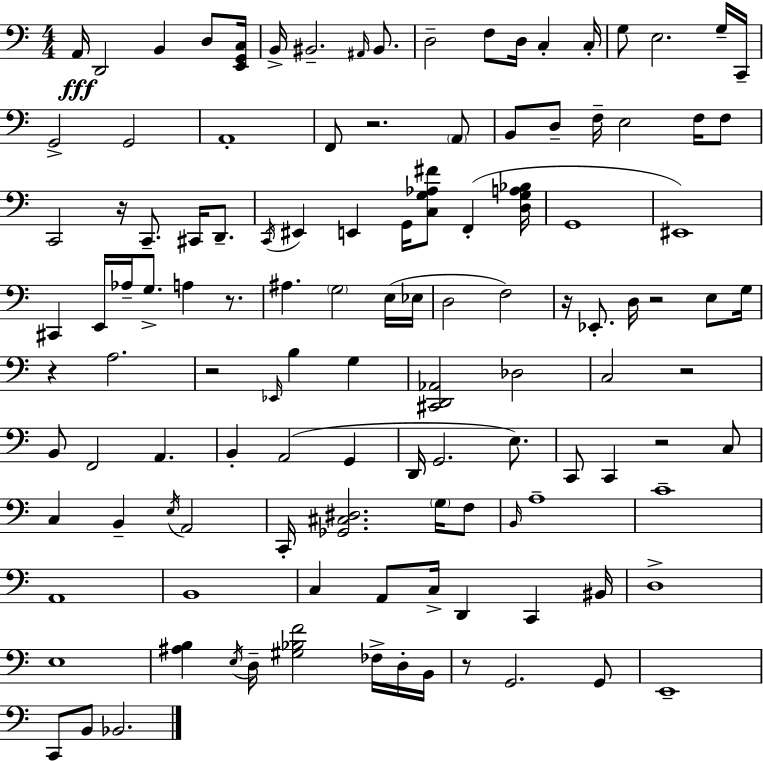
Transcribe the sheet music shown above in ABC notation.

X:1
T:
M:4/4
L:1/8
K:C clef=bass
!fff!A,,/2 D,,4 B,,2 D, [E,,G,,C,]/2 | !accent!B,,/2 !tenuto!^B,,6 {^A,,/2} ^B,,3/2 | !tenuto!D,4 F, D,/2 .C,2 .C,/2 | G, E,6 !tenuto!G,/2 !tenuto!C,,/2 |
!accent!G,,4 G,,4 | .A,,8 | F,, z6 A,, | B,, !tenuto!D, !tenuto!F,/2 E,4 F,/2 F, |
C,,4 z/2 !tenuto!C,,3/2 ^C,,/2 !tenuto!D,,3/2 | {/C,,/2} ^E,,2 =E,,2 G,,/2 [C,G,_A,^F] (.=F,,2 [D,G,=A,_B,]/2 | G,,8 | ^E,,8) |
^C,,2 E,,/2 !tenuto!_A,/2 !accent!G,3/2 =A,2 z3/2 | ^A,3 G,4 (E,/2 _E,/2 | D,4 F,4) | z/2 ._E,,3/2 D,/2 z4 =E, G,/2 |
z2 A,6 | z4 {_E,,/2} B,2 G,2 | [^C,,D,,_A,,]4 _D,4 | C,4 z4 |
B,, F,,4 A,,3 | .B,,2 (A,,4 G,,2 | D,,/2 G,,6 E,3/2) | C,, C,,2 z4 C, |
C,2 !tenuto!B,,2 {/E,/2} A,,4 | .C,,/2 [_G,,^C,^D,]6 =G,/2 F, | {B,,/2} !tenuto!A,8 | !tenuto!C8 |
A,,8 | B,,8 | C,2 A,, !accent!C,/2 D,,2 C,,2 ^B,,/2 | !accent!D,8 |
E,8 | [^A,B,]2 {/E,/2} !tenuto!D,/2 [^G,_B,F]4 !accent!_F,/2 .D,/2 =B,,/2 | z G,,6 G,, | !tenuto!E,,8 |
C,, B,, _B,,6 |]